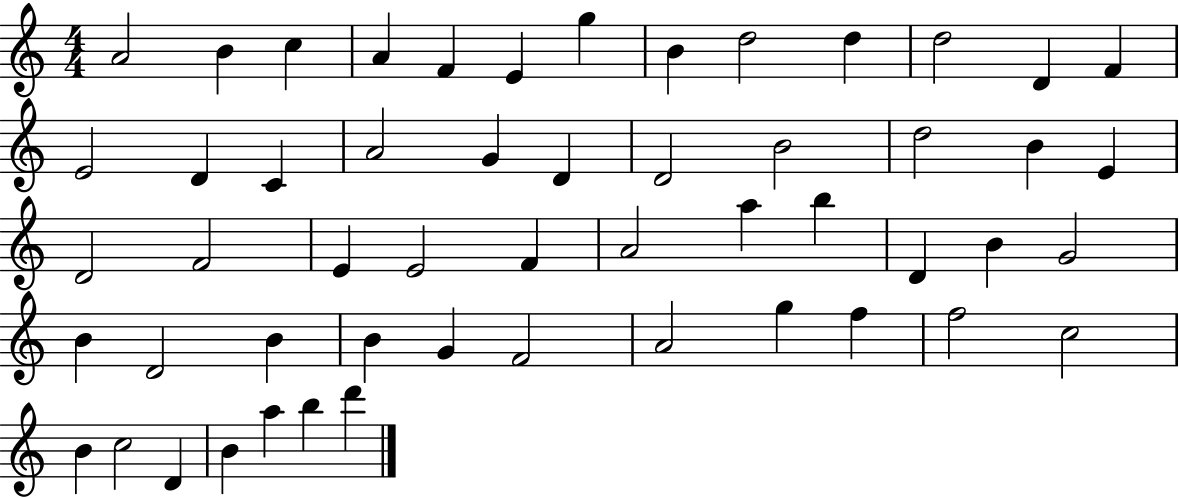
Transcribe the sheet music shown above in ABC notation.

X:1
T:
M:4/4
L:1/8
K:C
A4 B2 c2 | A2 F2 E2 g2 | B2 d4 d2 | d4 D2 F2 |
E4 D2 C2 | A4 G2 D2 | D4 B4 | d4 B2 E2 |
D4 F4 | E2 E4 F2 | A4 a2 b2 | D2 B2 G4 |
B2 D4 B2 | B2 G2 F4 | A4 g2 f2 | f4 c4 |
B2 c4 D2 | B2 a2 b2 d'2 |]